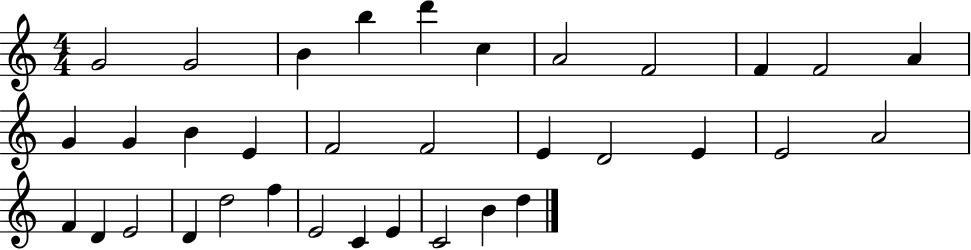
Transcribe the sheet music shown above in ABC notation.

X:1
T:
M:4/4
L:1/8
K:C
G4 G4 | B2 b2 d'2 c2 | A4 F4 | F2 F4 A2 |
G2 G2 B2 E2 | F4 F4 | E2 D4 E2 | E4 A4 |
F2 D2 E4 | D2 d4 f2 | E4 C2 E2 | C4 B2 d2 |]